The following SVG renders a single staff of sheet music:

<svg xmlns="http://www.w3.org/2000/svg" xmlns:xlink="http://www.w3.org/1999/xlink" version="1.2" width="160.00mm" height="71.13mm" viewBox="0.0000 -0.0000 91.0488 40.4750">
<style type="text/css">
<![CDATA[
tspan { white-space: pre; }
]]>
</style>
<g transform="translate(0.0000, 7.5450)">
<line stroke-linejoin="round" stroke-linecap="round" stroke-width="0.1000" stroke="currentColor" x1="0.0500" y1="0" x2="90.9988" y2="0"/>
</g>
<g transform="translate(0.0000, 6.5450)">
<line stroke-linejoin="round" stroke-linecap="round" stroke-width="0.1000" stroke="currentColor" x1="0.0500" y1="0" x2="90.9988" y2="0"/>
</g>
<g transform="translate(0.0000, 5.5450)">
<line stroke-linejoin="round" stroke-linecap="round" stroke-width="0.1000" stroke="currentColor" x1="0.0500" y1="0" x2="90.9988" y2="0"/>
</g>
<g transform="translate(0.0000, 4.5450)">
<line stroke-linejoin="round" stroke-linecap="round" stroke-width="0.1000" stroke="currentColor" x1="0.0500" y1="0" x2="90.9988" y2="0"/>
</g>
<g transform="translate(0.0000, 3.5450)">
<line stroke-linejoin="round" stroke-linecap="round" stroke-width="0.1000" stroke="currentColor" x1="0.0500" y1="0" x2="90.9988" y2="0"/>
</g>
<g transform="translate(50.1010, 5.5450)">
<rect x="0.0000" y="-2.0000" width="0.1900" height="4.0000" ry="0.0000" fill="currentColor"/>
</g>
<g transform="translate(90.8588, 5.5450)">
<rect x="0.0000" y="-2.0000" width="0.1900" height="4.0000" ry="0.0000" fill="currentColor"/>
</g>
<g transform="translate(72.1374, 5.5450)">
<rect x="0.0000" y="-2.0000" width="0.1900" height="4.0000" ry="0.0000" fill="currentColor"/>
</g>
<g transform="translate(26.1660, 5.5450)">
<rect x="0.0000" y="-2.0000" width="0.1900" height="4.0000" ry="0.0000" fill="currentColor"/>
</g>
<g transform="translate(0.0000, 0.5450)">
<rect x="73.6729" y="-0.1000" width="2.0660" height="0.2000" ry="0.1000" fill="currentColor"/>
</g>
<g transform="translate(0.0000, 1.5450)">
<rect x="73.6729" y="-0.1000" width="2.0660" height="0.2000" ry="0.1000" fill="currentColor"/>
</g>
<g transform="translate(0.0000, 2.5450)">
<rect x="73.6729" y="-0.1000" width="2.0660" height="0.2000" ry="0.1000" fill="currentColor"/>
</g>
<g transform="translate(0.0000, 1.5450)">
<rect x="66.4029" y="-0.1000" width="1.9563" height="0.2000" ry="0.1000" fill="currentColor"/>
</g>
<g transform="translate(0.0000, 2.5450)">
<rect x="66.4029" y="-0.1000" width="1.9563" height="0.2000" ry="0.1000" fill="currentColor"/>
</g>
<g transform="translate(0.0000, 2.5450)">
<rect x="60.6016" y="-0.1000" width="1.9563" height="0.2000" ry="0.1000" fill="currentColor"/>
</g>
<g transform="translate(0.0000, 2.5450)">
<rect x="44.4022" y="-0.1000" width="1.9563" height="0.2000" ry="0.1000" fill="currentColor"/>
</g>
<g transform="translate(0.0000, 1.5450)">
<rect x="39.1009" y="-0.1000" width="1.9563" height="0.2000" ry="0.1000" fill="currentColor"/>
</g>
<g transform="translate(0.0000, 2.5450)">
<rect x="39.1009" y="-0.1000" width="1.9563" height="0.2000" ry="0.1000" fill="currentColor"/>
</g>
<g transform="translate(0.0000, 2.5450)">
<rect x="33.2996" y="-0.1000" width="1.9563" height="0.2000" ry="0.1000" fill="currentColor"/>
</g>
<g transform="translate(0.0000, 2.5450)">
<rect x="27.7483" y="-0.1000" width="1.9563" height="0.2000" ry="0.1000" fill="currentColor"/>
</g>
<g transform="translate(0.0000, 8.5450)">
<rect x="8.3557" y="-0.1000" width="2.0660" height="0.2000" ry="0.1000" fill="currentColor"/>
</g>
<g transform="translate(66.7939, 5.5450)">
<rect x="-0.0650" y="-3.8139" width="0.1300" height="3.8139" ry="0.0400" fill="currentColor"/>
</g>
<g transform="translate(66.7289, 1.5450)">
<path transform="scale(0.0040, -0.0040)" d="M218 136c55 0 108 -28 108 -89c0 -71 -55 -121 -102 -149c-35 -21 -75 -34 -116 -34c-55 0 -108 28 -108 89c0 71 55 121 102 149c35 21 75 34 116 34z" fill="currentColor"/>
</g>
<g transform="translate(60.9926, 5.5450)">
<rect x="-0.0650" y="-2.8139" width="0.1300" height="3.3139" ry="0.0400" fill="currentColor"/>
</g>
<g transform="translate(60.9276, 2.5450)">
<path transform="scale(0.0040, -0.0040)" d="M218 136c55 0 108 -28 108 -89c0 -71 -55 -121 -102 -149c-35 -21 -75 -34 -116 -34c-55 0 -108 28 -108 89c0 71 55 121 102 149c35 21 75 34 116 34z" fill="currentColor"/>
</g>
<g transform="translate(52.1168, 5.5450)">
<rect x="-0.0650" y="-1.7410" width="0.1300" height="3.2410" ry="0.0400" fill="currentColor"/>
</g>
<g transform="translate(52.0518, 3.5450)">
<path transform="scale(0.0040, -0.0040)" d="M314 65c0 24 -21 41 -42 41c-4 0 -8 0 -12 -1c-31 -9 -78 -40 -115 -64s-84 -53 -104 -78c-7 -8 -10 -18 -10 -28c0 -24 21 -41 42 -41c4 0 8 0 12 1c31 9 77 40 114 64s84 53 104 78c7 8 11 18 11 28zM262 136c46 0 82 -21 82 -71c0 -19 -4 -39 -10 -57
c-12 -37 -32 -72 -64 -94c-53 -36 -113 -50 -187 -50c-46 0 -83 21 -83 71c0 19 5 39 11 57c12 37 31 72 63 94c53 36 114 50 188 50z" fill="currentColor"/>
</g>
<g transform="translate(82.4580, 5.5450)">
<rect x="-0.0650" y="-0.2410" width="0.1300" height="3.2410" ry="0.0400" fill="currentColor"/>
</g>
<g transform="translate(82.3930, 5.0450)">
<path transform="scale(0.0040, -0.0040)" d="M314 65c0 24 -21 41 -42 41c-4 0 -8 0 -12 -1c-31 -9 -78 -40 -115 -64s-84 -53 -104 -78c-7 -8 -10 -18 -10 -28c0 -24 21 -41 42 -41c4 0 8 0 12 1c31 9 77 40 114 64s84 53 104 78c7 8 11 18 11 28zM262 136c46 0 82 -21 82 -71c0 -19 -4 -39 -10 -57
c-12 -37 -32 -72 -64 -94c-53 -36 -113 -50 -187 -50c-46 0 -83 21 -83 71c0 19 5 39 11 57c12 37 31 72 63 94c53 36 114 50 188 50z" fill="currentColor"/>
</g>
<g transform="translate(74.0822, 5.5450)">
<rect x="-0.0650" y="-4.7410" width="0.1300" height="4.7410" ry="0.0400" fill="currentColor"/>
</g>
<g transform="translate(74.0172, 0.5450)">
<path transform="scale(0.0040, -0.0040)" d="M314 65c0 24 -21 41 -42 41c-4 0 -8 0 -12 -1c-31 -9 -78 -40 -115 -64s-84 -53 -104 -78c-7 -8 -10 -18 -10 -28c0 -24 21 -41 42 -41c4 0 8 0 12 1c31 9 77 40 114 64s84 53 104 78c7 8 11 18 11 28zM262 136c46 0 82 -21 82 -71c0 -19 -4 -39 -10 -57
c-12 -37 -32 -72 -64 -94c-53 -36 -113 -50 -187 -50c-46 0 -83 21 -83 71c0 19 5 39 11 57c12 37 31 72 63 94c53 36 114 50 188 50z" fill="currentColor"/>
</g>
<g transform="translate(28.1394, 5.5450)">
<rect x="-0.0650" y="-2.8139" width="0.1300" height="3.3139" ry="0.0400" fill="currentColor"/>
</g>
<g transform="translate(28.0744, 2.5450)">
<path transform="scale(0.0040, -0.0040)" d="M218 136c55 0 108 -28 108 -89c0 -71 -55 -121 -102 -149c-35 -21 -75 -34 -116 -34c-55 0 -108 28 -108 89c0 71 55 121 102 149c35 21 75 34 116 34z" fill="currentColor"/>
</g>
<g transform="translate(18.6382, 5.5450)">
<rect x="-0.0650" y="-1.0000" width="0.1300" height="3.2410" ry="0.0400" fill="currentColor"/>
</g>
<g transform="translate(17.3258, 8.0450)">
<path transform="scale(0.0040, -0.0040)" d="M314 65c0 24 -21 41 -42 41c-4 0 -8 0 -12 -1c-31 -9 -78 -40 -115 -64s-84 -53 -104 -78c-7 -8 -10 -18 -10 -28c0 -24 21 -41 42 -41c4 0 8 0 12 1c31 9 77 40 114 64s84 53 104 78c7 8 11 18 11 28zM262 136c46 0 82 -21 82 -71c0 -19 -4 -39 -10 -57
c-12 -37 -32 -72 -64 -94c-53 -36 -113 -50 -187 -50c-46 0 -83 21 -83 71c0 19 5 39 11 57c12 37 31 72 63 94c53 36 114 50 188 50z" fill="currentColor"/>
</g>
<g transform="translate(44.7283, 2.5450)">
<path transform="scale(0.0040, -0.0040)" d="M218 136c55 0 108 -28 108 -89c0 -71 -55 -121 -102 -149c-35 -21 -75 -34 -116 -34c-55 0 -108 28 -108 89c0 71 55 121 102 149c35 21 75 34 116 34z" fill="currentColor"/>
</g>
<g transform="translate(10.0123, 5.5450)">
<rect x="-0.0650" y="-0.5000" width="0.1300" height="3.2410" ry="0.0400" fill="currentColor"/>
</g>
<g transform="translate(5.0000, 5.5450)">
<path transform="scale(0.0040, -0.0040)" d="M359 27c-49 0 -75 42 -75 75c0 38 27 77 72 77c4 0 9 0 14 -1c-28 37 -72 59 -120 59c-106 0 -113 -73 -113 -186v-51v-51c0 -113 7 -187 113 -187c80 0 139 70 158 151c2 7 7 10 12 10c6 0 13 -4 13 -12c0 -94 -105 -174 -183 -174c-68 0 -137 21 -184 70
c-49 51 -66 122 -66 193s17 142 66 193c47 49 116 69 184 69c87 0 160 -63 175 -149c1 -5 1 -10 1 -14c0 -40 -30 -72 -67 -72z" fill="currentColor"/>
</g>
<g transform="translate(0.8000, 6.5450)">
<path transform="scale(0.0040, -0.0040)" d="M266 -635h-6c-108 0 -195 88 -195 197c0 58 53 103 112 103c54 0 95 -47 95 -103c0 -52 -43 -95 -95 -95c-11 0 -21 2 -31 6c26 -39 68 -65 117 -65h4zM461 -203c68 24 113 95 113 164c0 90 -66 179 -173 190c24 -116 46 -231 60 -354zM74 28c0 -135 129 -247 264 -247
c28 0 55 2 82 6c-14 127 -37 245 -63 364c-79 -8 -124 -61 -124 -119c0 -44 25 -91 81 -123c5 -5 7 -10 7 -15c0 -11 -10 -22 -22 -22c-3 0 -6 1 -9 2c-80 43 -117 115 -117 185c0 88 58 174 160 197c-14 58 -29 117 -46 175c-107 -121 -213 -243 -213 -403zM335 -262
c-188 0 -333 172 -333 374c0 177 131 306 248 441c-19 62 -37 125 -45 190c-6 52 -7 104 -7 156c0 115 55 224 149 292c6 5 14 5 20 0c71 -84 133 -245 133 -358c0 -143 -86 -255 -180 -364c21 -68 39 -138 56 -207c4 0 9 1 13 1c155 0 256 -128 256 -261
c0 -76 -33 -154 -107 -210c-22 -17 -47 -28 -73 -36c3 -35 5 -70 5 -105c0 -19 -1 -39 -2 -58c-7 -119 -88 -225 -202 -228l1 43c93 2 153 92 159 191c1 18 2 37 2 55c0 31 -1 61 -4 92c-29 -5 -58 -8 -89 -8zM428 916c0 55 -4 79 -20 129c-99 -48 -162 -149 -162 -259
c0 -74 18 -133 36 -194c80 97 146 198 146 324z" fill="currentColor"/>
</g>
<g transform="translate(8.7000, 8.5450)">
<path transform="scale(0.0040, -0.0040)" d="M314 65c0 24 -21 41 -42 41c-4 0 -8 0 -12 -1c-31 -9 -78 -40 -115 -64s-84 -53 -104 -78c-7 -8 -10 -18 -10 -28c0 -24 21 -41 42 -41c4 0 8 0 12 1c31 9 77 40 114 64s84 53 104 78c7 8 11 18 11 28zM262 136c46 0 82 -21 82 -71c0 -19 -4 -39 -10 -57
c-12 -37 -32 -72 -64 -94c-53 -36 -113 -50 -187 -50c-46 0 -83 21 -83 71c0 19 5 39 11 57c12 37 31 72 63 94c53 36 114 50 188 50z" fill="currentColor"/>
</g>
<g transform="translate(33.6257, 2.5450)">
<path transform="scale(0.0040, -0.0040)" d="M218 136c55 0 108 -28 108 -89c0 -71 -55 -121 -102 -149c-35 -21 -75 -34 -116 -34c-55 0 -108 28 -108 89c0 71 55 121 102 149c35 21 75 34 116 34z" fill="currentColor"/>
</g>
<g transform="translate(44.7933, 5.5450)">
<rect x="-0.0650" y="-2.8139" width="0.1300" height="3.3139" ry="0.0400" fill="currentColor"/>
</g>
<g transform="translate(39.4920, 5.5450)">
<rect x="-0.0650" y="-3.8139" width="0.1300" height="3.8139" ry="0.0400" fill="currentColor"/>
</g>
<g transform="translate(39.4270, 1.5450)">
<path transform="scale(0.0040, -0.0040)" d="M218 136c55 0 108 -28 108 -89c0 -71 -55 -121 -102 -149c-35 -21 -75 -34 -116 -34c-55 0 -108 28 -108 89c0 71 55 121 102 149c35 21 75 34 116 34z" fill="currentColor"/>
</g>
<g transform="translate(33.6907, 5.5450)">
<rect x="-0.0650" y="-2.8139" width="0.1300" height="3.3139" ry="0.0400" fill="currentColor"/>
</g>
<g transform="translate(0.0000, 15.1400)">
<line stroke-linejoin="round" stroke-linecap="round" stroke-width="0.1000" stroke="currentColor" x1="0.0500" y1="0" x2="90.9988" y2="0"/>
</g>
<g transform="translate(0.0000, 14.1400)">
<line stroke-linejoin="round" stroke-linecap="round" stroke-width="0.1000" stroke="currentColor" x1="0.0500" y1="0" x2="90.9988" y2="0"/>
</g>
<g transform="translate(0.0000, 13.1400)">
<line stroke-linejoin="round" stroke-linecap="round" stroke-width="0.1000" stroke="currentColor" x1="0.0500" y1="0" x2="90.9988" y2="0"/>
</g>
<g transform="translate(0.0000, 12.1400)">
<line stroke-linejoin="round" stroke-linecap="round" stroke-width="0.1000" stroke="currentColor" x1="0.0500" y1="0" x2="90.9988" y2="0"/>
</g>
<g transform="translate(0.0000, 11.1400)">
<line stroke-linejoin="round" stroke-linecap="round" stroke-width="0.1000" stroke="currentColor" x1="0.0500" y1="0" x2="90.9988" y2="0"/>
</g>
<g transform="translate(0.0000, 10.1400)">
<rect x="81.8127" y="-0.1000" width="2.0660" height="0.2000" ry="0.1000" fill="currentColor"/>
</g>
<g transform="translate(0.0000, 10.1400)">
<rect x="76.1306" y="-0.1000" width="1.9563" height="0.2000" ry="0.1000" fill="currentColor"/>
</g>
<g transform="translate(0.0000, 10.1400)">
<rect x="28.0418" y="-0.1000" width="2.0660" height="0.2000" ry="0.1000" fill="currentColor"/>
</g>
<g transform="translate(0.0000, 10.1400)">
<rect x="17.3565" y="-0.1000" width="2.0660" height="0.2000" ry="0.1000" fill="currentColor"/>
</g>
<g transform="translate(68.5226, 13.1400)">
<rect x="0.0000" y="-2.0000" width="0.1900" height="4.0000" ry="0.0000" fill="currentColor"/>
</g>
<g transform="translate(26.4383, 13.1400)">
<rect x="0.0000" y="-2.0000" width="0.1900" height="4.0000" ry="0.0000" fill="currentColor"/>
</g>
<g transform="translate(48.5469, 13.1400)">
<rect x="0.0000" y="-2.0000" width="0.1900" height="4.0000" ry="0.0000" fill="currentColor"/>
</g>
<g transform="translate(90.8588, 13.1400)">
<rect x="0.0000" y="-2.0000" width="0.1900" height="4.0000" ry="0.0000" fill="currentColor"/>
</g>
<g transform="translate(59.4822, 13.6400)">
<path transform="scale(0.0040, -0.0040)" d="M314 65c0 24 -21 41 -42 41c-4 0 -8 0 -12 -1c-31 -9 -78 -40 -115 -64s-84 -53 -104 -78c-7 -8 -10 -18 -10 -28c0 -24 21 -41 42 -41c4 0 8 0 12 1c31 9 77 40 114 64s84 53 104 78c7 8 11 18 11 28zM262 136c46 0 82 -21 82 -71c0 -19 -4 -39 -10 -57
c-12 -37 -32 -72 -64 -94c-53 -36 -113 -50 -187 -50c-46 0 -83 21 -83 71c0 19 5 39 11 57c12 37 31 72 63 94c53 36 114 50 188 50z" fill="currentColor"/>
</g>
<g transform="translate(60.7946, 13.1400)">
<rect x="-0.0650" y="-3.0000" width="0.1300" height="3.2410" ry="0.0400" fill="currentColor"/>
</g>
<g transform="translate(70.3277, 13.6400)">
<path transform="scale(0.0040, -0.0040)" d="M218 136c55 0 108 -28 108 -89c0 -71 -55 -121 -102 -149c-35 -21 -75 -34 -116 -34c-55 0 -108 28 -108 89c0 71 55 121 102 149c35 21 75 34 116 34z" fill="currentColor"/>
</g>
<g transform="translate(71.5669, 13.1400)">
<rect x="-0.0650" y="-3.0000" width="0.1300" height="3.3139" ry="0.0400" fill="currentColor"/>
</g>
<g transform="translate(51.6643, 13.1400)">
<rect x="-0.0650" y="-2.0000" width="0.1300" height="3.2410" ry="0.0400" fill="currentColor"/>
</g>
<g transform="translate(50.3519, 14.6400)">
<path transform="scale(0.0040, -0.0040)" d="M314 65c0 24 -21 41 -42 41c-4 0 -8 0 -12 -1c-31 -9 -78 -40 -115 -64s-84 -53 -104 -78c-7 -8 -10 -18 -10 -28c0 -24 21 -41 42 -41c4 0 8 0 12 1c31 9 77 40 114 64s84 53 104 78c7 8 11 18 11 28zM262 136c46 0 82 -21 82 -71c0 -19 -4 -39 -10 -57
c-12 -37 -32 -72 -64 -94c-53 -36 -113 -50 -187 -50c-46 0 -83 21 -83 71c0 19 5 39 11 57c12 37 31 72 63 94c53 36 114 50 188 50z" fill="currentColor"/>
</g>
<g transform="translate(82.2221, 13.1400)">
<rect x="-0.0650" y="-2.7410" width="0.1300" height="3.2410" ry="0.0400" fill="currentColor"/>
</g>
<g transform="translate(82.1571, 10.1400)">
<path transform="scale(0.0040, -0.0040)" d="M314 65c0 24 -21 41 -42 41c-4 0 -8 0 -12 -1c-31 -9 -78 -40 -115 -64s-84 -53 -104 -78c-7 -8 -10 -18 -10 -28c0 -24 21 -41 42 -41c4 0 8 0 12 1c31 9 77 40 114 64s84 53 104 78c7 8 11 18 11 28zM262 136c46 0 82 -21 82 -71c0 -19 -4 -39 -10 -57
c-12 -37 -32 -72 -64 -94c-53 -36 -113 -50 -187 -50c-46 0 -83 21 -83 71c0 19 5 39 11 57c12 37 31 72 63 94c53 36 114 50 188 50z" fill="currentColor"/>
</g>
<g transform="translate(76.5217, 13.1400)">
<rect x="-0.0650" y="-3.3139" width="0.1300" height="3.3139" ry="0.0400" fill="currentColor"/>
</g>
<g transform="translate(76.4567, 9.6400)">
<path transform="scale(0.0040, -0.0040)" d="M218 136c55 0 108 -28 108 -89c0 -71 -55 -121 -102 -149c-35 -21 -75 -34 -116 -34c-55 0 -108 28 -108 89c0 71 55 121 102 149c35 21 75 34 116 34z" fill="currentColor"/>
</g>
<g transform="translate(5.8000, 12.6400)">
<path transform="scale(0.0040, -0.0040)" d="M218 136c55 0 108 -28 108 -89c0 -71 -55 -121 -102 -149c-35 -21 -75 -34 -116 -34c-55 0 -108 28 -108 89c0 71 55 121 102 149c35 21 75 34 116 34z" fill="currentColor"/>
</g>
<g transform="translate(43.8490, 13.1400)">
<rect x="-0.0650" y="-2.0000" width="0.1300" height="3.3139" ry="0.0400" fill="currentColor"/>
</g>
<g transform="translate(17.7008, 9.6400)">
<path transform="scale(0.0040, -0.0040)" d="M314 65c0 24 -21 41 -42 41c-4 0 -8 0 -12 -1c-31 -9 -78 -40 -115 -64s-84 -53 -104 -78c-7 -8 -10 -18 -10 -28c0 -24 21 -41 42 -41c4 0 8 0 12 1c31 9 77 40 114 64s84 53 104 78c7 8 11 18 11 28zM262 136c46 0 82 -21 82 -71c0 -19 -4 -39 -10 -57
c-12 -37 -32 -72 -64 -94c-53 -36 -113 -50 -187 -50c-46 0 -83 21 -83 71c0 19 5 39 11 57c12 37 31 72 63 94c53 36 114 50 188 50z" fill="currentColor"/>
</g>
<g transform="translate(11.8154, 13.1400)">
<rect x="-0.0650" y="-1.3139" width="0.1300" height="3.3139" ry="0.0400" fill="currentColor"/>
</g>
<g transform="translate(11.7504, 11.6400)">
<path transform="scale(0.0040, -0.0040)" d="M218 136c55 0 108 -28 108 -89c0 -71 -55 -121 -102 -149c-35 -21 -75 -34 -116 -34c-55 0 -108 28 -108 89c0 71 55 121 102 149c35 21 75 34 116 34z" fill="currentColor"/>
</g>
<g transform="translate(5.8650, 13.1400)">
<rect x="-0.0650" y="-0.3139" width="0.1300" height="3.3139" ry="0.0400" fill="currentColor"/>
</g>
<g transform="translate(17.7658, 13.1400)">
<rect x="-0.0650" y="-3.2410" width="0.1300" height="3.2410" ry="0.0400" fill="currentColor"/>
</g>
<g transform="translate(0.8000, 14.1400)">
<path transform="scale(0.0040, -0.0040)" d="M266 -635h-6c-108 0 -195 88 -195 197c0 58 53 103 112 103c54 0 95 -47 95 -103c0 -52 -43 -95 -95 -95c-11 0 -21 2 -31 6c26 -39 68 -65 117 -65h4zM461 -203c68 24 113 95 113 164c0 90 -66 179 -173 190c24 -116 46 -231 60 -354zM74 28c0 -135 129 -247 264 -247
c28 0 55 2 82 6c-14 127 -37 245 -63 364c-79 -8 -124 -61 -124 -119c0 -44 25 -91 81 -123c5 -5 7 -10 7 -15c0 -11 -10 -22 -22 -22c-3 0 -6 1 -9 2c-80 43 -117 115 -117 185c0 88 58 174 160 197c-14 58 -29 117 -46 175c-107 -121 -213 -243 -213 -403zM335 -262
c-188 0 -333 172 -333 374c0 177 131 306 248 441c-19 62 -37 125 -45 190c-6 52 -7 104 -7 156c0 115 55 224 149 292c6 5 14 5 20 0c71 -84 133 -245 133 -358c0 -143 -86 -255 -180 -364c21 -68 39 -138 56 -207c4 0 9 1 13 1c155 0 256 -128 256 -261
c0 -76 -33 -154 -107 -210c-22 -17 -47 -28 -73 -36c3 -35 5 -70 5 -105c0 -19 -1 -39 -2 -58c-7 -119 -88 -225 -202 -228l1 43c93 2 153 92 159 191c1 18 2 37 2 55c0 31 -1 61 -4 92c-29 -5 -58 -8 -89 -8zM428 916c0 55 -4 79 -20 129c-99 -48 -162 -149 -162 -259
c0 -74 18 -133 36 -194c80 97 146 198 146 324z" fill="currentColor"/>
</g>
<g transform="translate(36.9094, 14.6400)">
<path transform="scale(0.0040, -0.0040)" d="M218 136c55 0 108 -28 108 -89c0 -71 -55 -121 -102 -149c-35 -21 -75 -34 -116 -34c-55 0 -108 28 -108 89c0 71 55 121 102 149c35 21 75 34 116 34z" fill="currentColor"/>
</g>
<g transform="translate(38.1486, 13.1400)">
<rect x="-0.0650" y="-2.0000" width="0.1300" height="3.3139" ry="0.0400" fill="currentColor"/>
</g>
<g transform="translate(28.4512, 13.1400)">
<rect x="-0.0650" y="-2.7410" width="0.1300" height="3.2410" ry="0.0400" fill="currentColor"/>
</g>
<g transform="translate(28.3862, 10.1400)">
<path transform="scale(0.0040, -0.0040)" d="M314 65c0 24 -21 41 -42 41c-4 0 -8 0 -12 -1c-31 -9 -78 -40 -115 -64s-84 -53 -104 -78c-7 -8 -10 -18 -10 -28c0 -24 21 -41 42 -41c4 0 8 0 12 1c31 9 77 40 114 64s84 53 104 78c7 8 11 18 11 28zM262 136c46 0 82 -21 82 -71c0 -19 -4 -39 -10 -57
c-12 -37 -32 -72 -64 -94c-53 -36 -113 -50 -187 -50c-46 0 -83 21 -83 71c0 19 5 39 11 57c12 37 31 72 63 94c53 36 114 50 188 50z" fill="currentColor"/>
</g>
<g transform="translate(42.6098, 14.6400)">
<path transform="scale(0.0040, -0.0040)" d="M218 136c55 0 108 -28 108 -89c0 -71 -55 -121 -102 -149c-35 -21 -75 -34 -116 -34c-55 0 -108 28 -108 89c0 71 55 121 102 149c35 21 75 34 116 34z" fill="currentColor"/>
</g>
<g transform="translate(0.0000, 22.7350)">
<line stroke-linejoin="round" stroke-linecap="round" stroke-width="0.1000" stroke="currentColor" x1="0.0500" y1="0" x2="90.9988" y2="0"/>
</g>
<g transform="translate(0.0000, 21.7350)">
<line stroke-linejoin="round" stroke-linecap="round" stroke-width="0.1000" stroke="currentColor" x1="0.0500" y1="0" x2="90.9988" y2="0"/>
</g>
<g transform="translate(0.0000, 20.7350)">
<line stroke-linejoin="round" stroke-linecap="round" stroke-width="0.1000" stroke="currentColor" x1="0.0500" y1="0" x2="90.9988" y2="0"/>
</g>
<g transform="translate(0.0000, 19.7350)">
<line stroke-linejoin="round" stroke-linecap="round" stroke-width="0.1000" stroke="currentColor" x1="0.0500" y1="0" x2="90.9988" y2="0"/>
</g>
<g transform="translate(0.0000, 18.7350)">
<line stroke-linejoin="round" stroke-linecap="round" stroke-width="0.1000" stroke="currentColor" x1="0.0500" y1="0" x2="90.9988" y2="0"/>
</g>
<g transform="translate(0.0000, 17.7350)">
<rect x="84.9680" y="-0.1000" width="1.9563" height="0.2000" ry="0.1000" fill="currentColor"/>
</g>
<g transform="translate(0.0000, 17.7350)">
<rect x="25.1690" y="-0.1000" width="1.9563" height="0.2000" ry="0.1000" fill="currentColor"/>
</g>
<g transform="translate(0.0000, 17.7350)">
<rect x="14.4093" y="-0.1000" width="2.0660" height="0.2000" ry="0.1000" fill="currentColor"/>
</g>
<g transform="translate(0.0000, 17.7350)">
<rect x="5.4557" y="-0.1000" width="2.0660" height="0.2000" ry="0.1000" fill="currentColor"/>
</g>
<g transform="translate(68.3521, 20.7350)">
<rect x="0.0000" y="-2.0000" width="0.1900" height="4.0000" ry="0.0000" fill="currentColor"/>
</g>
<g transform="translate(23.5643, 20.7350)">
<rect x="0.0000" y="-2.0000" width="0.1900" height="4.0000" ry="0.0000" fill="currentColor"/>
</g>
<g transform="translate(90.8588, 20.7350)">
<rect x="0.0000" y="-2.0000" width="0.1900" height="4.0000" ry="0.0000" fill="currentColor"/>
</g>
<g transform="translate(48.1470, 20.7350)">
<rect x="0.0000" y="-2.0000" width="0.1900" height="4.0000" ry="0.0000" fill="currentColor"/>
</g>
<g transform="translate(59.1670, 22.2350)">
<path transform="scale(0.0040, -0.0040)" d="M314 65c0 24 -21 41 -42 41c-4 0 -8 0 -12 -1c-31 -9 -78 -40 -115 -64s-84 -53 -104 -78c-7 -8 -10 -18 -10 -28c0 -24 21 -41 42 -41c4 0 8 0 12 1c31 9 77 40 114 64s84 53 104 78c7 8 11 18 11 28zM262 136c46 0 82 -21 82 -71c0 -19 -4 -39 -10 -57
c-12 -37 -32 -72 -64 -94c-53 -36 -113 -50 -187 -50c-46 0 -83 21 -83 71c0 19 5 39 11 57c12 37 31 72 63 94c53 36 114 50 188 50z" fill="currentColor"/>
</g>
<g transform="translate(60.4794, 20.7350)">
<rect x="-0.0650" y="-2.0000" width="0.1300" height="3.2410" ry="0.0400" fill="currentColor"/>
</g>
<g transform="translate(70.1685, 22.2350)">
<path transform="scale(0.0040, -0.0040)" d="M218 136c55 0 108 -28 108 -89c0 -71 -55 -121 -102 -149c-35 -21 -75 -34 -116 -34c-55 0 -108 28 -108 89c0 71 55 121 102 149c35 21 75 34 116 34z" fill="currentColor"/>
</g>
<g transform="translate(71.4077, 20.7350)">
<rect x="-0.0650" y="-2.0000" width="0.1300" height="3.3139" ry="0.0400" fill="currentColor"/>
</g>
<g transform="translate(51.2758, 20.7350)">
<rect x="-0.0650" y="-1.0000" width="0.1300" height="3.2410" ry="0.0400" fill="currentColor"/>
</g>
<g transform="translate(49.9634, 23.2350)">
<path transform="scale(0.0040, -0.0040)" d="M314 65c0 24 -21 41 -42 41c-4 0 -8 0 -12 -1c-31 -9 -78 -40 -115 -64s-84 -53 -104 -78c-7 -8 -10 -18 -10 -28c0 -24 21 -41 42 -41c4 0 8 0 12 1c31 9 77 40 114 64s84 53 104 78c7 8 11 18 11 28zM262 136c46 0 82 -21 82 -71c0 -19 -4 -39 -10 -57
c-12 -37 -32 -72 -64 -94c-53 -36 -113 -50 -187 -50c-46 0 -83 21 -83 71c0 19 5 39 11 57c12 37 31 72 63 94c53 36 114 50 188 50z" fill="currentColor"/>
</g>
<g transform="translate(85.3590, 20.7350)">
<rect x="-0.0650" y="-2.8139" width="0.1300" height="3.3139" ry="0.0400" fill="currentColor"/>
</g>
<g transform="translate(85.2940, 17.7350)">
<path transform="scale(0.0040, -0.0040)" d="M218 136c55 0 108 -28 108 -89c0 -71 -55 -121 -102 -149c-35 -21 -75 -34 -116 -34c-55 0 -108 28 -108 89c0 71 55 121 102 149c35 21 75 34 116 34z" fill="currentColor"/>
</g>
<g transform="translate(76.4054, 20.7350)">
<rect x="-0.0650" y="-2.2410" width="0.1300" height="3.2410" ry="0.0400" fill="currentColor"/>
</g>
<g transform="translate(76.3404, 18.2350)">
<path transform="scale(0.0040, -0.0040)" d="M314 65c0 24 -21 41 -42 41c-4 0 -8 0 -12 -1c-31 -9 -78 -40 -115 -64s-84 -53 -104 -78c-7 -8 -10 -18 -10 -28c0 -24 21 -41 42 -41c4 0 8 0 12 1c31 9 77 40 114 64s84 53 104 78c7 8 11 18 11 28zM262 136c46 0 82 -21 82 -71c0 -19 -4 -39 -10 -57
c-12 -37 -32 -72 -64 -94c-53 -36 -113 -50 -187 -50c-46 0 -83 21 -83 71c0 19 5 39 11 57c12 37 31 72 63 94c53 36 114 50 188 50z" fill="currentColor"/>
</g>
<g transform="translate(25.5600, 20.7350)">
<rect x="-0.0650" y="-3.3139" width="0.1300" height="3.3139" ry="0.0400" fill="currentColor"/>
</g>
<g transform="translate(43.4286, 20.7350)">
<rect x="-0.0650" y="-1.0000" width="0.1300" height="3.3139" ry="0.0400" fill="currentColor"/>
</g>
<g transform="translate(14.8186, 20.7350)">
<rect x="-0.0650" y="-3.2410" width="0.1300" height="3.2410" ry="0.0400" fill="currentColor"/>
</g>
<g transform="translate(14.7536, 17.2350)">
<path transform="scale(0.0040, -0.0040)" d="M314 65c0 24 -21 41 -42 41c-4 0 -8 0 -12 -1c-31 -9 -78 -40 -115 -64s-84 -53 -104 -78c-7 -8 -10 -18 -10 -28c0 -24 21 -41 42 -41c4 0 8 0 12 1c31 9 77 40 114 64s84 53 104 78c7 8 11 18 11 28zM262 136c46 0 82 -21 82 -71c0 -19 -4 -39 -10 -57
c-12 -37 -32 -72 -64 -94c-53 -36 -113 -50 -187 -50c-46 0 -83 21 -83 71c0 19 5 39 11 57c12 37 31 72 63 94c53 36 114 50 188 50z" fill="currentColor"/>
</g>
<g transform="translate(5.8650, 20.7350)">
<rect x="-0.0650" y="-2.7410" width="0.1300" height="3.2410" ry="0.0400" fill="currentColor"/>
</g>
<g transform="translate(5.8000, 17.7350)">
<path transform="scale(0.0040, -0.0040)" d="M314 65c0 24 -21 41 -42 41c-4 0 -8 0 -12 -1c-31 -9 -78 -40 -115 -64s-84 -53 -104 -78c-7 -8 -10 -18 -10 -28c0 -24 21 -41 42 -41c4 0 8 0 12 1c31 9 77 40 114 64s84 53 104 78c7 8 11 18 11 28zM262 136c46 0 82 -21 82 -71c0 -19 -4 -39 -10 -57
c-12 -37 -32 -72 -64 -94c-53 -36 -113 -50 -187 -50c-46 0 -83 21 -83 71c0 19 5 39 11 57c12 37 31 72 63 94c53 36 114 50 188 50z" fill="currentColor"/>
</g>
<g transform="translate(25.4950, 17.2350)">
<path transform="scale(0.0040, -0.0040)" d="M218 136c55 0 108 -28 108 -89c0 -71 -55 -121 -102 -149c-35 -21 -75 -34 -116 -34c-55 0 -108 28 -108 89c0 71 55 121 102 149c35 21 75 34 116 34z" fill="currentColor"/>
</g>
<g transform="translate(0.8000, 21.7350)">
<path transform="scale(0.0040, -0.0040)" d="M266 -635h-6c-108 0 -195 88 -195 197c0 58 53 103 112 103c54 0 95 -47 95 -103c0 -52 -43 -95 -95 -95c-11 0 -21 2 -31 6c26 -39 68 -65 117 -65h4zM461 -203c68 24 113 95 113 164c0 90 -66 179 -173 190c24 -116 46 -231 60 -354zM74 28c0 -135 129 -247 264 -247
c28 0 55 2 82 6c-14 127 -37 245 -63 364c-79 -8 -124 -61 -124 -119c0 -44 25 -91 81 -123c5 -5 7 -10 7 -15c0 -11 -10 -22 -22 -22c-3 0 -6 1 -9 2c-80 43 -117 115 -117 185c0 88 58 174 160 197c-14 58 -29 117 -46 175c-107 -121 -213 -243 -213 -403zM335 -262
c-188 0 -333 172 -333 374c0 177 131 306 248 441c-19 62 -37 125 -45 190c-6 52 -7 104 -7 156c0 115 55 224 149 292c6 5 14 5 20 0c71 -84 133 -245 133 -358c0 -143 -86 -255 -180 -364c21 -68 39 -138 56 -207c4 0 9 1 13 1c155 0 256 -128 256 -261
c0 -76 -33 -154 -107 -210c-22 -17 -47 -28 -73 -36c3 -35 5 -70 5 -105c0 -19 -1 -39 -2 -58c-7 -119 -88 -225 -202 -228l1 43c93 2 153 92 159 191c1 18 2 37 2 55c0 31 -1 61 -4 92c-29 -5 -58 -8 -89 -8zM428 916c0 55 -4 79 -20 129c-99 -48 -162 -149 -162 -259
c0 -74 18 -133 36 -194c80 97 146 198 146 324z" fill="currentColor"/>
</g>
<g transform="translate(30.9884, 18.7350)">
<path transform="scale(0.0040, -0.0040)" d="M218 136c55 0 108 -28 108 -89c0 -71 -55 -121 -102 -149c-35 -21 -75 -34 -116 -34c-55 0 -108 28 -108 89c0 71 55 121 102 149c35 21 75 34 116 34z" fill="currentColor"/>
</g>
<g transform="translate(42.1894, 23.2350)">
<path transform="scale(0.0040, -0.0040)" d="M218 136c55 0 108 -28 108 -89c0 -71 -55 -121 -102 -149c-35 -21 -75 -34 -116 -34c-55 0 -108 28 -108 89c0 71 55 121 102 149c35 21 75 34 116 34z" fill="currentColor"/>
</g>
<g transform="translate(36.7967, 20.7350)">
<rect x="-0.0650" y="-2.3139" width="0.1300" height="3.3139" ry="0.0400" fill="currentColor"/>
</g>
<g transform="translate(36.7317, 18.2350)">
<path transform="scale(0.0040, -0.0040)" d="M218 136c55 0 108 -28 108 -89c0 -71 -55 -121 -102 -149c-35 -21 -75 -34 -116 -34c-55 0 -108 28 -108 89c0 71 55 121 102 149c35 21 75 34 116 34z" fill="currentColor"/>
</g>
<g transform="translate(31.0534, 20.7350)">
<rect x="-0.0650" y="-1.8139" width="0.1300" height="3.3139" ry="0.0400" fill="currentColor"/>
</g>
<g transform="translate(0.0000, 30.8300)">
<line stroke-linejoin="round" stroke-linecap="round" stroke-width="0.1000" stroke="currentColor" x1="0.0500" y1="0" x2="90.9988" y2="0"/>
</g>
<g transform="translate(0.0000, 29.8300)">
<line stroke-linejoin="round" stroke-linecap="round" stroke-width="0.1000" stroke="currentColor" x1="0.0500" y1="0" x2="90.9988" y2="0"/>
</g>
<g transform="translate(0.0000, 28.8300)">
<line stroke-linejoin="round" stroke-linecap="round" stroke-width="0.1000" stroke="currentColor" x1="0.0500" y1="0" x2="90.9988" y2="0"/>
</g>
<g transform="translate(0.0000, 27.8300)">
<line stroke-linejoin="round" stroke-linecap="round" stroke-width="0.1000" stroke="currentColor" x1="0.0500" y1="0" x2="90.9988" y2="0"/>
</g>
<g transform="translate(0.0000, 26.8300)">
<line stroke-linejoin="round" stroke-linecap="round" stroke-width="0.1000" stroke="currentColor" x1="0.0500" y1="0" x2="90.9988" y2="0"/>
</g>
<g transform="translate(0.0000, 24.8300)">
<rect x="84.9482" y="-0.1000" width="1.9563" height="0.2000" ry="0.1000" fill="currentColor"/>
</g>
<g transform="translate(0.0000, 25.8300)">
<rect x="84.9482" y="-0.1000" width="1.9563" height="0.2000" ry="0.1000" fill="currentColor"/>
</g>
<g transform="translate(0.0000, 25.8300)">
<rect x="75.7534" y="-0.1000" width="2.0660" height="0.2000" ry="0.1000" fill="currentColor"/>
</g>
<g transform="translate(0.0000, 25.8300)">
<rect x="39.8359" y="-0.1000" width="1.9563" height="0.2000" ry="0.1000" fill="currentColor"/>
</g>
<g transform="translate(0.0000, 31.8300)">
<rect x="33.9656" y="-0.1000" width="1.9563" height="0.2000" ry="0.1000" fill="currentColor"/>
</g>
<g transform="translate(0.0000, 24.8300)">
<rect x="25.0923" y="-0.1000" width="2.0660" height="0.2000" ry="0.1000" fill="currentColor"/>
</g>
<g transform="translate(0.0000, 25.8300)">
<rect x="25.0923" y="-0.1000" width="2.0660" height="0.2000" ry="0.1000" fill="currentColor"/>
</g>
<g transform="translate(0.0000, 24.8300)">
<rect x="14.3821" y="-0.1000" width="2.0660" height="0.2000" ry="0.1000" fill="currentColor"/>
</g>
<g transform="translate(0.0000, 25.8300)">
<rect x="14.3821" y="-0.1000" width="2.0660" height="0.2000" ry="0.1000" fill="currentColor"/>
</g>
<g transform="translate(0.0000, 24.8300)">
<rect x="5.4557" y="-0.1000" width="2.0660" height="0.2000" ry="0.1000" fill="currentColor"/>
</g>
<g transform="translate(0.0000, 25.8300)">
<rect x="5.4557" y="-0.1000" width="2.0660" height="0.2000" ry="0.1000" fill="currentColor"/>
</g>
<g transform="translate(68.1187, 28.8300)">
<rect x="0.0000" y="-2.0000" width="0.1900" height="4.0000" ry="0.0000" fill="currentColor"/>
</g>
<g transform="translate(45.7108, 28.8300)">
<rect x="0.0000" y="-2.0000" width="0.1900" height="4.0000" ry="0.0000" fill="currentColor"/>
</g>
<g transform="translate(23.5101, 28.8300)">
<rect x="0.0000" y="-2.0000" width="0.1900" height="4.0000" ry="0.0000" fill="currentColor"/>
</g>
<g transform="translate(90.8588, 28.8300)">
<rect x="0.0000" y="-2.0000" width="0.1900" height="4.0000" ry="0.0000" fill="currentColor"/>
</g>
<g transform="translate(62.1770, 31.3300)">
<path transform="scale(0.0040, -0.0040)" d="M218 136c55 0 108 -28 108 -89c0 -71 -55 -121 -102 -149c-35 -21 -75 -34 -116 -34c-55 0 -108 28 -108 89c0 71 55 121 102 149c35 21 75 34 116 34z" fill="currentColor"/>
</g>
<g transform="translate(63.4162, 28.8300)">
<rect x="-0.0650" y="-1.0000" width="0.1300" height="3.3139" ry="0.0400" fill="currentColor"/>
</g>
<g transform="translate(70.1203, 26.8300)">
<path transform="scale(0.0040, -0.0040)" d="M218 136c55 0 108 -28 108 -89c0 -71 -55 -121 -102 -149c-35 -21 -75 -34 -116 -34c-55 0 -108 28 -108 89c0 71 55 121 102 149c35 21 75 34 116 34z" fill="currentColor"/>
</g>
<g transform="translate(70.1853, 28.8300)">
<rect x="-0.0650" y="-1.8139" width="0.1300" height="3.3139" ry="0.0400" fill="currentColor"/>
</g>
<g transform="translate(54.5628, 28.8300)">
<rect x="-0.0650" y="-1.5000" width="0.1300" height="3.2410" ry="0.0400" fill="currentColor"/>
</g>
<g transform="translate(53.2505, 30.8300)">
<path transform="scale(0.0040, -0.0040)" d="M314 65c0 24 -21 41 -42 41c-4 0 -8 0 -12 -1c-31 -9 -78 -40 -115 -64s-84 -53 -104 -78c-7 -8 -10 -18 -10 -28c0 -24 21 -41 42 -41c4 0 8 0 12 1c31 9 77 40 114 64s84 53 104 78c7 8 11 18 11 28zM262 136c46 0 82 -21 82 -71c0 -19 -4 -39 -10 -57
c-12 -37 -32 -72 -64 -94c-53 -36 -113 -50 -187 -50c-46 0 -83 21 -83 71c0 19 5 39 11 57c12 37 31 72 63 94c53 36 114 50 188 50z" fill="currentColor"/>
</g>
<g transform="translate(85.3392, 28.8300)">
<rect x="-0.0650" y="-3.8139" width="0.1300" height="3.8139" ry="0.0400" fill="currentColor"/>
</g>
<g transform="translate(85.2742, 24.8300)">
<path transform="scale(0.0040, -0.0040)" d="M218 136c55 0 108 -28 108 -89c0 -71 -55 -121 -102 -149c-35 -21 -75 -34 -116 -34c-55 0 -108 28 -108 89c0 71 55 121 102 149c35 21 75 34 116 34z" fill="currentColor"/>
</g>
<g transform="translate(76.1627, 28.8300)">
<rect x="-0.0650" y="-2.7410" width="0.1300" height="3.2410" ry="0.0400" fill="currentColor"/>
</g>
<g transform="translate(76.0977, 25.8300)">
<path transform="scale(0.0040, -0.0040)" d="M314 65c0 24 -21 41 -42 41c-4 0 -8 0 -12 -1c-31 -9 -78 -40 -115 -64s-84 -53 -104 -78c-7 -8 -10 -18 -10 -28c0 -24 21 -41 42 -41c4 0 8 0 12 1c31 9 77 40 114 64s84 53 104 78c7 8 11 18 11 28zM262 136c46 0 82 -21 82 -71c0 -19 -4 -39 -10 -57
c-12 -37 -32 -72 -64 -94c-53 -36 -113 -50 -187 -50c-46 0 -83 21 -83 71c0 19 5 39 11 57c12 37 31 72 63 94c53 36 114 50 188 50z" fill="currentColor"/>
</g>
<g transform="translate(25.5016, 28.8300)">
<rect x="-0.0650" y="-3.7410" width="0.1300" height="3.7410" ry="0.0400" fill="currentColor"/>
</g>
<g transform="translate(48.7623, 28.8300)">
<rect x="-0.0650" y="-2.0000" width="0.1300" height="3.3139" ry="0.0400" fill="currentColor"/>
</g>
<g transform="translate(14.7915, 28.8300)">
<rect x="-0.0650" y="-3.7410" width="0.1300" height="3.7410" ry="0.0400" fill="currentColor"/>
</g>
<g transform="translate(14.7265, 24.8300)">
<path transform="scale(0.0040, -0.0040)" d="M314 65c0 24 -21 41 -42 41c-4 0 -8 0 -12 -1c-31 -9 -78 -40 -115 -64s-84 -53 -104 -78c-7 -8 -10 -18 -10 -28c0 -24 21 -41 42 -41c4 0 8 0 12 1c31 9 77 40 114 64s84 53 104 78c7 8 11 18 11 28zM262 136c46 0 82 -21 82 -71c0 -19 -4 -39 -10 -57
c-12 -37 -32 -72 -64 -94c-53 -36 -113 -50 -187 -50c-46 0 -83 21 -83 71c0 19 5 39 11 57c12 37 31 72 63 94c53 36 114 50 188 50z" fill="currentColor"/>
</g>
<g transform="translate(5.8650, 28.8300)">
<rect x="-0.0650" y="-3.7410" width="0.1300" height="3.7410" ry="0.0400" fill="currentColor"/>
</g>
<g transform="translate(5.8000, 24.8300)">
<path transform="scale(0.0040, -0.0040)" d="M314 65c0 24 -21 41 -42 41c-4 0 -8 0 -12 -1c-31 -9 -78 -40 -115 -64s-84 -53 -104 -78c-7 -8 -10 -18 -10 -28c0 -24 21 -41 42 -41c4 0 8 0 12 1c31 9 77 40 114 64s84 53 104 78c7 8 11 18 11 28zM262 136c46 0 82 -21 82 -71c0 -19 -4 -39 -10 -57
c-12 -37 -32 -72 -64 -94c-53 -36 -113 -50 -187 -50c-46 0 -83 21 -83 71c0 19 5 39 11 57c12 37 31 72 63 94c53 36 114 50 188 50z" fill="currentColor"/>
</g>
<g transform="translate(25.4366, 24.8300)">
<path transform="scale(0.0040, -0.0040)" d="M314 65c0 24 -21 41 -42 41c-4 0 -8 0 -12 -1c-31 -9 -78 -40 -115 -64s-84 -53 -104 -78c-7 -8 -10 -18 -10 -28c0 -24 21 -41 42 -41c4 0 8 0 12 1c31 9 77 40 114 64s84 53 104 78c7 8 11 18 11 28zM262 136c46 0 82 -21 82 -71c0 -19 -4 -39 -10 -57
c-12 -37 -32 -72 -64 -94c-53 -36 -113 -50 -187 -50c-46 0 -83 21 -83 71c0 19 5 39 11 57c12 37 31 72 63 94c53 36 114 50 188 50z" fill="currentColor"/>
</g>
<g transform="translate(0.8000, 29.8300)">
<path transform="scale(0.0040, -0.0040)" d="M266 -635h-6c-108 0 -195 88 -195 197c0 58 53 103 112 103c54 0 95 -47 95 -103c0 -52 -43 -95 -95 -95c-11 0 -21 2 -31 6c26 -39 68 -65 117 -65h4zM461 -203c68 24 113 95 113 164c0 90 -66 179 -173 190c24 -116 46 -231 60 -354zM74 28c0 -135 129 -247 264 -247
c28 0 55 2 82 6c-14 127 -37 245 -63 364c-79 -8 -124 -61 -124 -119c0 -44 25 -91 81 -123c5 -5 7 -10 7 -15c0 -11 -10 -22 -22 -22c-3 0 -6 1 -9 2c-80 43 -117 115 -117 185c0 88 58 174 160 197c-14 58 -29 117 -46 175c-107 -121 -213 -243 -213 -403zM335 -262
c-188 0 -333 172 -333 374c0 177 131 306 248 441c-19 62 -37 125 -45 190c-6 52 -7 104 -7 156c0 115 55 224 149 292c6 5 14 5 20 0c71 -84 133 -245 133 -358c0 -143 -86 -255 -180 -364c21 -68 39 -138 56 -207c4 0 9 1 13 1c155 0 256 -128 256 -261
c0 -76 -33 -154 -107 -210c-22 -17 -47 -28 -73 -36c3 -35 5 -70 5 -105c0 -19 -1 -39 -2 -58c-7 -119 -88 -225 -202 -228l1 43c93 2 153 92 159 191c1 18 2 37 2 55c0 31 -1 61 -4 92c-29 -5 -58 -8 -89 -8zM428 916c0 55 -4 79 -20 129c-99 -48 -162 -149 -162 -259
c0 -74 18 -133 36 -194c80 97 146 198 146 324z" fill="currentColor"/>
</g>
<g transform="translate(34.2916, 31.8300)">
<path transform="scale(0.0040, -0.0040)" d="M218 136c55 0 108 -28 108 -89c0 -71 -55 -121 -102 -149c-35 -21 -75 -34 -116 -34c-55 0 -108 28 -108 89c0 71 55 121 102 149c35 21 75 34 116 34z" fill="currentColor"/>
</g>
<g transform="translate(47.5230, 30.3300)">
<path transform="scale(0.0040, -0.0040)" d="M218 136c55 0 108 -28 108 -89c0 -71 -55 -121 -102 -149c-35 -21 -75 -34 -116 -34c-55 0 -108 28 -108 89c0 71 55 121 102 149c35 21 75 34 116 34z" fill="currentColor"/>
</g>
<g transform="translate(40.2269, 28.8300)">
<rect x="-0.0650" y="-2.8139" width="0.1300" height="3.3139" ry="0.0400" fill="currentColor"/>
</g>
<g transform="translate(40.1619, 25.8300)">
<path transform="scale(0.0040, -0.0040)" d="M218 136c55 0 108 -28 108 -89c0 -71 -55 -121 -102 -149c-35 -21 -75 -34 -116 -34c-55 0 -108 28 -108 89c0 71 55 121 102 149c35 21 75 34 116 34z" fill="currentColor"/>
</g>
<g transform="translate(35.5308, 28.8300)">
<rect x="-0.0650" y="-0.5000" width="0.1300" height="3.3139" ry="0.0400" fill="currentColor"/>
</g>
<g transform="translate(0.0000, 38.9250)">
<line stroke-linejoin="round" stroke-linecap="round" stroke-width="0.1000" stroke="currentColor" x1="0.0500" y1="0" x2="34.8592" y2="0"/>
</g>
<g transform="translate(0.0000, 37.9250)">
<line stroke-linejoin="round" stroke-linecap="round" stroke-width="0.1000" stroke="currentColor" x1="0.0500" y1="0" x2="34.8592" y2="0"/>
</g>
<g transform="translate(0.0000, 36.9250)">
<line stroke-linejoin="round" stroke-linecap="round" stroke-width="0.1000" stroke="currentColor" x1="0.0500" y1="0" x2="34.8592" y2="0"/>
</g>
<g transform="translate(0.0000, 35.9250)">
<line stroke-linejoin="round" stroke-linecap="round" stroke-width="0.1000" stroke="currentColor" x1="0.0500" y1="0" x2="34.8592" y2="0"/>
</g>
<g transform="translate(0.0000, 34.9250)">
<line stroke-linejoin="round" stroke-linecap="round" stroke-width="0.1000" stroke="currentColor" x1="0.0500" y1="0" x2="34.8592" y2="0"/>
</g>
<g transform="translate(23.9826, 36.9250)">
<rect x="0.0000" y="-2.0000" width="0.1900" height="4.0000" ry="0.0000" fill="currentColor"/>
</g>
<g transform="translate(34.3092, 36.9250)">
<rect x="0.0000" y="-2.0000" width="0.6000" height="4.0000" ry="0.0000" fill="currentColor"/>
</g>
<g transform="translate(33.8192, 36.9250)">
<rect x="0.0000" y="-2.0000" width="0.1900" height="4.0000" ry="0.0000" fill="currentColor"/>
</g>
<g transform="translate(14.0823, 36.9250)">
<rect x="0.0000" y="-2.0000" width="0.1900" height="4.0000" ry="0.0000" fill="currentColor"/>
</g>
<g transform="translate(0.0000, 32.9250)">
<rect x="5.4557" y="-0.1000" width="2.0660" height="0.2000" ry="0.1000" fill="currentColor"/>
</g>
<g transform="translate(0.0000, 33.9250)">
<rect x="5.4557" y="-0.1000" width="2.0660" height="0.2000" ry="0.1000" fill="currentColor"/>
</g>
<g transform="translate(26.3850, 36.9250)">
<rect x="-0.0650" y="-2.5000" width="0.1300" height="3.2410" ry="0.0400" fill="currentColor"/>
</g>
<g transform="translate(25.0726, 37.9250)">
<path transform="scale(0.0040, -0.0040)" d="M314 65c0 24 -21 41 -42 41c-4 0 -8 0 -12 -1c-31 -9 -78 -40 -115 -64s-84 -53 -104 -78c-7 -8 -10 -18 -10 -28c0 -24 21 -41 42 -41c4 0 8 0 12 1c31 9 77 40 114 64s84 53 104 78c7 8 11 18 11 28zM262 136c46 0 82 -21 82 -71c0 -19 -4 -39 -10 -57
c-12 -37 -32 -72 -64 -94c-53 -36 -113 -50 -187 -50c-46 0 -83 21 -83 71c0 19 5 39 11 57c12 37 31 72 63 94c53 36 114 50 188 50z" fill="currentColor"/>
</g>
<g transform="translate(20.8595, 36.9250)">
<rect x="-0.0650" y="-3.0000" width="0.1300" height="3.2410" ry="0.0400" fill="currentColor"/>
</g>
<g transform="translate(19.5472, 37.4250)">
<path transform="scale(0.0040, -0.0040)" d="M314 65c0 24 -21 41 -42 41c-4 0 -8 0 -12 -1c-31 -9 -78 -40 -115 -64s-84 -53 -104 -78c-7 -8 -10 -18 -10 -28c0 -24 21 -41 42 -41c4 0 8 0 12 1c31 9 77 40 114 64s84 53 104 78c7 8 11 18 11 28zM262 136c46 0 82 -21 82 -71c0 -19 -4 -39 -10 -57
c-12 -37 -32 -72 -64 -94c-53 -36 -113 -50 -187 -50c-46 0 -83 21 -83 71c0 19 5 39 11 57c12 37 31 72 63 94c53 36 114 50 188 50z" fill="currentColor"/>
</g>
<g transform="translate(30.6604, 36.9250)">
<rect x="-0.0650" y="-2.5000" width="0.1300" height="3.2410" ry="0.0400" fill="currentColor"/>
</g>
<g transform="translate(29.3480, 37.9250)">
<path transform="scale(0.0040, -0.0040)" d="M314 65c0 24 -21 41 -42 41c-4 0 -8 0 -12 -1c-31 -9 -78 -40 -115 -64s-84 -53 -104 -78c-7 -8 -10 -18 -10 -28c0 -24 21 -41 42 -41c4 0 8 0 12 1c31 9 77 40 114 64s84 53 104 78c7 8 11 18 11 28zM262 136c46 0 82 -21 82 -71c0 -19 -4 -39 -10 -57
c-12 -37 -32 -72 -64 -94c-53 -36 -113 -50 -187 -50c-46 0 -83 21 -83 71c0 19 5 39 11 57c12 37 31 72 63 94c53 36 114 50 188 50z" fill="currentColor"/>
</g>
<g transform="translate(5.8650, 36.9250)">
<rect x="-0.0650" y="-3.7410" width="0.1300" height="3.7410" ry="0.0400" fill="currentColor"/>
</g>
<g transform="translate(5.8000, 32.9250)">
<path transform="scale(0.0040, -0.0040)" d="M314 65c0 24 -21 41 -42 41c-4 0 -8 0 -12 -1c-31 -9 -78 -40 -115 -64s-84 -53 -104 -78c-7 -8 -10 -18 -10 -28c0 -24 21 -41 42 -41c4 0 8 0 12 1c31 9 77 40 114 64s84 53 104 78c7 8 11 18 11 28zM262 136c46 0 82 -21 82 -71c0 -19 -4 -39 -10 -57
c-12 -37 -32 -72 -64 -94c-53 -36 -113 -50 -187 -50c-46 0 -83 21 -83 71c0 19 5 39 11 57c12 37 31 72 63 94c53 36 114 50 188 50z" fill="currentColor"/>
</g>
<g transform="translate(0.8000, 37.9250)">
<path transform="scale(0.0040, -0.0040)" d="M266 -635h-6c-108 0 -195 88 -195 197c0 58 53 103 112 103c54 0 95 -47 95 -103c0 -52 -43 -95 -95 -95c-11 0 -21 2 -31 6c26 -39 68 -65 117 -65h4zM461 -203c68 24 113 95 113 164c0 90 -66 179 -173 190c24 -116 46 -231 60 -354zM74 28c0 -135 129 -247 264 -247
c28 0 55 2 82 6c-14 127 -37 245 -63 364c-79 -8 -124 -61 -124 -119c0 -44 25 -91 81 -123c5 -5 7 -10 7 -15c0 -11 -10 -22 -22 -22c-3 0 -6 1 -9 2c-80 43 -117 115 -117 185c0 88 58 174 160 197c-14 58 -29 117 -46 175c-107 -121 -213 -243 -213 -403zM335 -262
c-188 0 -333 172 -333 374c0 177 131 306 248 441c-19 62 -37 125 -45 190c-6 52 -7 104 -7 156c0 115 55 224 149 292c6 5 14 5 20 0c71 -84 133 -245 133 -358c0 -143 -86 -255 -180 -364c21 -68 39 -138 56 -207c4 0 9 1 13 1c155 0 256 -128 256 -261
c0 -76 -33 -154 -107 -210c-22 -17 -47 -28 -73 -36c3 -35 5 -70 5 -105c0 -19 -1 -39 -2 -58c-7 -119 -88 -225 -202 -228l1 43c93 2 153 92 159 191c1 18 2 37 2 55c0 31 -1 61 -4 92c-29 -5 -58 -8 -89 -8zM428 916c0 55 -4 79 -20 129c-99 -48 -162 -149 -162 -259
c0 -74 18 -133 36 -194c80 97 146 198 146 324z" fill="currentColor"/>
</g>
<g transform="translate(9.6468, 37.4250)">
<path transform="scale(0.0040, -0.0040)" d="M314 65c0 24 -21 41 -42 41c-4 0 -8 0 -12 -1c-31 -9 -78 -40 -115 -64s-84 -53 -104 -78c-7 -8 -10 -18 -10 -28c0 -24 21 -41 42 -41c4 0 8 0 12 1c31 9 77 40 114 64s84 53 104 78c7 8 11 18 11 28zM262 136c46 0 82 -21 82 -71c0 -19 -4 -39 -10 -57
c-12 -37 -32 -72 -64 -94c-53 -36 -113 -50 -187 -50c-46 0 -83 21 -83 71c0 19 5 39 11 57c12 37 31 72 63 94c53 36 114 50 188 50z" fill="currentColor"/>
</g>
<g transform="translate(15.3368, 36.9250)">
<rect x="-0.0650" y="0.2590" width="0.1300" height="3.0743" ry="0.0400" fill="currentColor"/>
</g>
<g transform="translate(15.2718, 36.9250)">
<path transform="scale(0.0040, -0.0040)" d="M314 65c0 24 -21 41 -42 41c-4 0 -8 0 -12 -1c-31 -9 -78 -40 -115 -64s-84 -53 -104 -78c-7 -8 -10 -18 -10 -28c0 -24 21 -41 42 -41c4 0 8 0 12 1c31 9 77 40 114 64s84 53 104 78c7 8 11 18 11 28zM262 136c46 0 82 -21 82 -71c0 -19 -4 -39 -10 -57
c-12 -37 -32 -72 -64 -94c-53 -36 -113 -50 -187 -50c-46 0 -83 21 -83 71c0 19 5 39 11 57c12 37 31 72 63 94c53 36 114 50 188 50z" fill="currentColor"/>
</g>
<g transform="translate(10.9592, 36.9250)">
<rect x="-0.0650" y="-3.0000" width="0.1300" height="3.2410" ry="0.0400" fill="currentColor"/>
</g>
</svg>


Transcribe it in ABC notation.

X:1
T:
M:C
L:1/8
K:C
C4 D4 | a2 a2 c'2 a2 | f4 a2 c'2 | e'4 c4 |
c2 e2 b4 | a4 F2 F2 | F4 A4 | A2 b2 a4 |
a4 b4 | b2 f2 g2 D2 | D4 F4 | F2 g4 a2 |
c'4 c'4 | c'4 C2 a2 | F2 E4 D2 | f2 a4 c'2 |
c'4 A4 | B4 A4 | G4 G4 |]